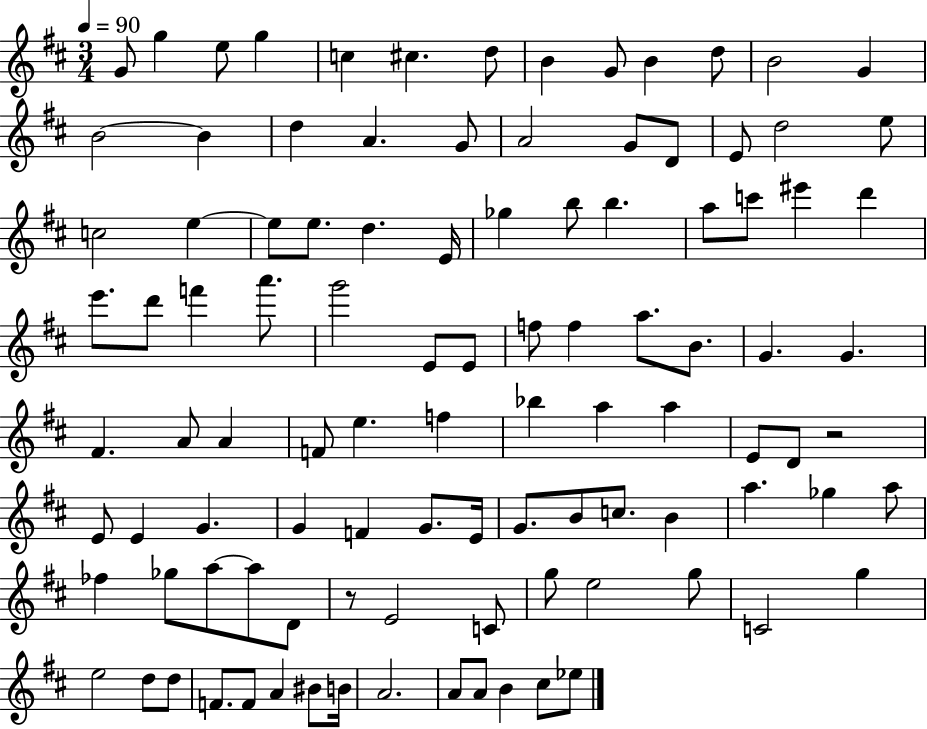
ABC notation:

X:1
T:
M:3/4
L:1/8
Q:1/4=90
K:D
G g2 e g2 | =c2 ^c3 d | B2 G B2 d | B4 G2 |
B4- B2 | d2 A3 G | A4 G D | E d4 e |
=c4 e2- | e e3/2 d3 E/2 | _g2 b b3 | a =c' ^e'2 d'2 |
e'3/2 d' =f'2 a'3/2 | g'4 E E | =f =f2 a3/2 B3/2 | G3 G3 |
F3 A A2 | =F e3 =f2 | _b2 a2 a2 | E D z4 |
E E2 G3 | G2 =F2 G3/2 E/2 | G3/2 B =c3/2 B2 | a3 _g2 a |
_f2 _g a- a D | z E4 =C | g e4 g | =C4 g2 |
e4 d d | =F3/2 =F A2 ^B =B/2 | A6 | A A B2 c _e |]